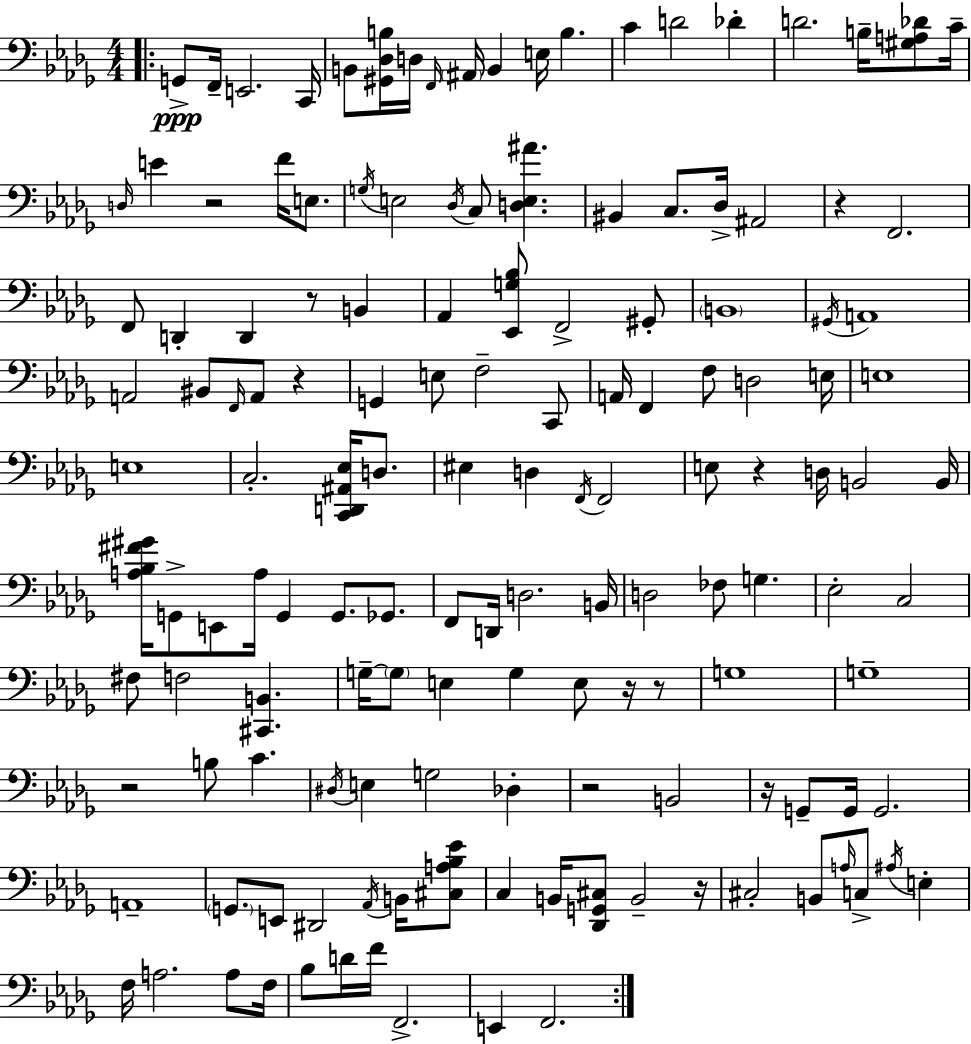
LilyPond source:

{
  \clef bass
  \numericTimeSignature
  \time 4/4
  \key bes \minor
  \repeat volta 2 { \bar ".|:" g,8->\ppp f,16-- e,2. c,16 | b,8 <gis, des b>16 d16 \grace { f,16 } \parenthesize ais,16 b,4 e16 b4. | c'4 d'2 des'4-. | d'2. b16-- <gis a des'>8 c'16-- | \break \grace { d16 } e'4 r2 f'16 e8. | \acciaccatura { g16 } e2 \acciaccatura { des16 } c8 <d e ais'>4. | bis,4 c8. des16-> ais,2 | r4 f,2. | \break f,8 d,4-. d,4 r8 b,4 | aes,4 <ees, g bes>8 f,2-> gis,8-. | \parenthesize b,1 | \acciaccatura { gis,16 } a,1 | \break a,2 bis,8 \grace { f,16 } a,8 r4 | g,4 e8 f2-- c,8 | a,16 f,4 f8 d2 e16 | e1 | \break e1 | c2.-. <c, d, ais, ees>16 d8. | eis4 d4 \acciaccatura { f,16 } f,2 | e8 r4 d16 b,2 b,16 | \break <a bes fis' gis'>16 g,8-> e,8 a16 g,4 g,8. ges,8. | f,8 d,16 d2. b,16 | d2 fes8 g4. | ees2-. c2 | \break fis8 f2 <cis, b,>4. | g16--~ \parenthesize g8 e4 g4 e8 r16 r8 | g1 | g1-- | \break r2 b8 c'4. | \acciaccatura { dis16 } e4 g2 des4-. | r2 b,2 | r16 g,8-- g,16 g,2. | \break a,1-- | \parenthesize g,8. e,8 dis,2 \acciaccatura { aes,16 } b,16 <cis a bes ees'>8 | c4 b,16 <des, g, cis>8 b,2-- r16 | cis2-. b,8 \grace { a16 } c8-> \acciaccatura { ais16 } e4-. | \break f16 a2. a8 f16 | bes8 d'16 f'16 f,2.-> | e,4 f,2. | }
}